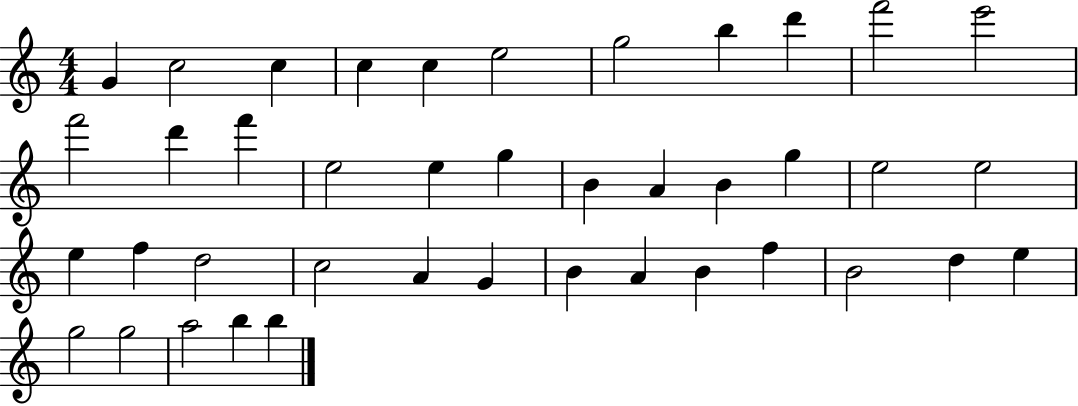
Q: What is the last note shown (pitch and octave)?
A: B5